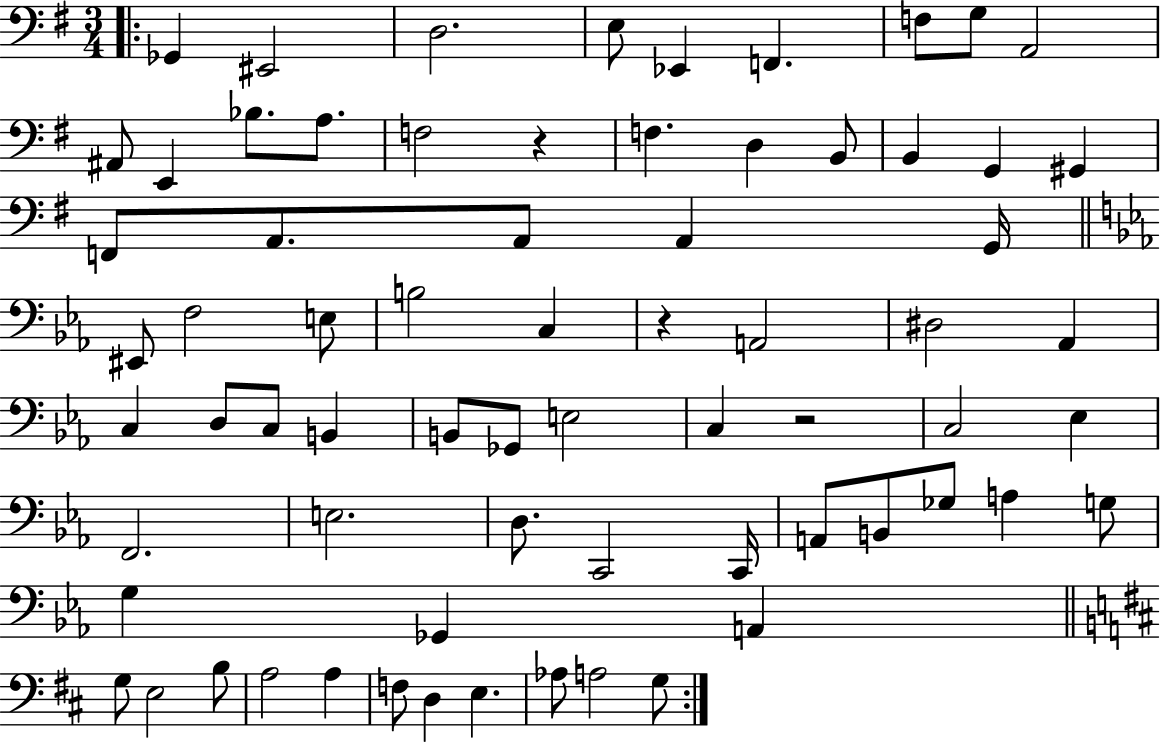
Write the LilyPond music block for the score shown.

{
  \clef bass
  \numericTimeSignature
  \time 3/4
  \key g \major
  \repeat volta 2 { \bar ".|:" ges,4 eis,2 | d2. | e8 ees,4 f,4. | f8 g8 a,2 | \break ais,8 e,4 bes8. a8. | f2 r4 | f4. d4 b,8 | b,4 g,4 gis,4 | \break f,8 a,8. a,8 a,4 g,16 | \bar "||" \break \key ees \major eis,8 f2 e8 | b2 c4 | r4 a,2 | dis2 aes,4 | \break c4 d8 c8 b,4 | b,8 ges,8 e2 | c4 r2 | c2 ees4 | \break f,2. | e2. | d8. c,2 c,16 | a,8 b,8 ges8 a4 g8 | \break g4 ges,4 a,4 | \bar "||" \break \key d \major g8 e2 b8 | a2 a4 | f8 d4 e4. | aes8 a2 g8 | \break }
}